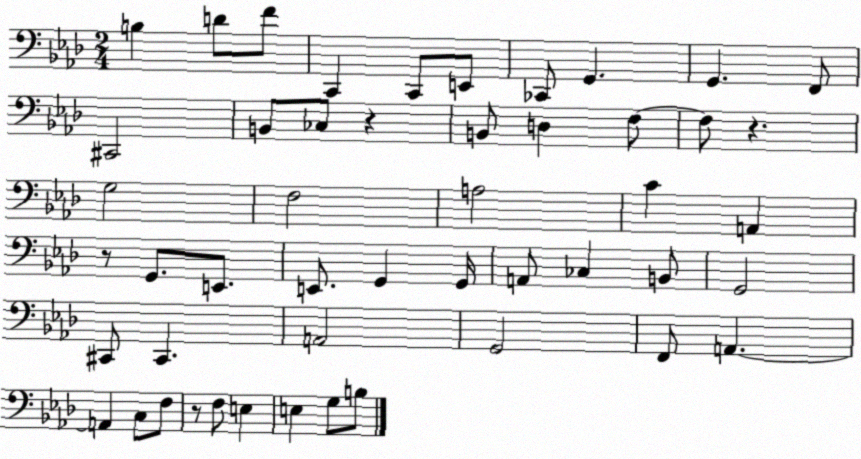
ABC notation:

X:1
T:
M:2/4
L:1/8
K:Ab clef=bass
=B,2 =D F | C,,2 C,, =E,, | _C,, G,,3 | G,,3 F,, |
^C,,4 | =B,, _C, z2 | =B,, =D,2 F,- | F, z3 |
G,4 | F,4 | =A,4 | C2 =A,,2 |
z G,,3/2 =E,,3/2 | =E,,3/2 G,,2 G,,/2 | =A,, _C,2 =B,, | G,,4 |
^C,, ^C,,3 | =A,,4 | G,,4 | F,, =A,,3- |
=A,,2 C, F, | z F, =E,2 | =E,2 G, =B, |]